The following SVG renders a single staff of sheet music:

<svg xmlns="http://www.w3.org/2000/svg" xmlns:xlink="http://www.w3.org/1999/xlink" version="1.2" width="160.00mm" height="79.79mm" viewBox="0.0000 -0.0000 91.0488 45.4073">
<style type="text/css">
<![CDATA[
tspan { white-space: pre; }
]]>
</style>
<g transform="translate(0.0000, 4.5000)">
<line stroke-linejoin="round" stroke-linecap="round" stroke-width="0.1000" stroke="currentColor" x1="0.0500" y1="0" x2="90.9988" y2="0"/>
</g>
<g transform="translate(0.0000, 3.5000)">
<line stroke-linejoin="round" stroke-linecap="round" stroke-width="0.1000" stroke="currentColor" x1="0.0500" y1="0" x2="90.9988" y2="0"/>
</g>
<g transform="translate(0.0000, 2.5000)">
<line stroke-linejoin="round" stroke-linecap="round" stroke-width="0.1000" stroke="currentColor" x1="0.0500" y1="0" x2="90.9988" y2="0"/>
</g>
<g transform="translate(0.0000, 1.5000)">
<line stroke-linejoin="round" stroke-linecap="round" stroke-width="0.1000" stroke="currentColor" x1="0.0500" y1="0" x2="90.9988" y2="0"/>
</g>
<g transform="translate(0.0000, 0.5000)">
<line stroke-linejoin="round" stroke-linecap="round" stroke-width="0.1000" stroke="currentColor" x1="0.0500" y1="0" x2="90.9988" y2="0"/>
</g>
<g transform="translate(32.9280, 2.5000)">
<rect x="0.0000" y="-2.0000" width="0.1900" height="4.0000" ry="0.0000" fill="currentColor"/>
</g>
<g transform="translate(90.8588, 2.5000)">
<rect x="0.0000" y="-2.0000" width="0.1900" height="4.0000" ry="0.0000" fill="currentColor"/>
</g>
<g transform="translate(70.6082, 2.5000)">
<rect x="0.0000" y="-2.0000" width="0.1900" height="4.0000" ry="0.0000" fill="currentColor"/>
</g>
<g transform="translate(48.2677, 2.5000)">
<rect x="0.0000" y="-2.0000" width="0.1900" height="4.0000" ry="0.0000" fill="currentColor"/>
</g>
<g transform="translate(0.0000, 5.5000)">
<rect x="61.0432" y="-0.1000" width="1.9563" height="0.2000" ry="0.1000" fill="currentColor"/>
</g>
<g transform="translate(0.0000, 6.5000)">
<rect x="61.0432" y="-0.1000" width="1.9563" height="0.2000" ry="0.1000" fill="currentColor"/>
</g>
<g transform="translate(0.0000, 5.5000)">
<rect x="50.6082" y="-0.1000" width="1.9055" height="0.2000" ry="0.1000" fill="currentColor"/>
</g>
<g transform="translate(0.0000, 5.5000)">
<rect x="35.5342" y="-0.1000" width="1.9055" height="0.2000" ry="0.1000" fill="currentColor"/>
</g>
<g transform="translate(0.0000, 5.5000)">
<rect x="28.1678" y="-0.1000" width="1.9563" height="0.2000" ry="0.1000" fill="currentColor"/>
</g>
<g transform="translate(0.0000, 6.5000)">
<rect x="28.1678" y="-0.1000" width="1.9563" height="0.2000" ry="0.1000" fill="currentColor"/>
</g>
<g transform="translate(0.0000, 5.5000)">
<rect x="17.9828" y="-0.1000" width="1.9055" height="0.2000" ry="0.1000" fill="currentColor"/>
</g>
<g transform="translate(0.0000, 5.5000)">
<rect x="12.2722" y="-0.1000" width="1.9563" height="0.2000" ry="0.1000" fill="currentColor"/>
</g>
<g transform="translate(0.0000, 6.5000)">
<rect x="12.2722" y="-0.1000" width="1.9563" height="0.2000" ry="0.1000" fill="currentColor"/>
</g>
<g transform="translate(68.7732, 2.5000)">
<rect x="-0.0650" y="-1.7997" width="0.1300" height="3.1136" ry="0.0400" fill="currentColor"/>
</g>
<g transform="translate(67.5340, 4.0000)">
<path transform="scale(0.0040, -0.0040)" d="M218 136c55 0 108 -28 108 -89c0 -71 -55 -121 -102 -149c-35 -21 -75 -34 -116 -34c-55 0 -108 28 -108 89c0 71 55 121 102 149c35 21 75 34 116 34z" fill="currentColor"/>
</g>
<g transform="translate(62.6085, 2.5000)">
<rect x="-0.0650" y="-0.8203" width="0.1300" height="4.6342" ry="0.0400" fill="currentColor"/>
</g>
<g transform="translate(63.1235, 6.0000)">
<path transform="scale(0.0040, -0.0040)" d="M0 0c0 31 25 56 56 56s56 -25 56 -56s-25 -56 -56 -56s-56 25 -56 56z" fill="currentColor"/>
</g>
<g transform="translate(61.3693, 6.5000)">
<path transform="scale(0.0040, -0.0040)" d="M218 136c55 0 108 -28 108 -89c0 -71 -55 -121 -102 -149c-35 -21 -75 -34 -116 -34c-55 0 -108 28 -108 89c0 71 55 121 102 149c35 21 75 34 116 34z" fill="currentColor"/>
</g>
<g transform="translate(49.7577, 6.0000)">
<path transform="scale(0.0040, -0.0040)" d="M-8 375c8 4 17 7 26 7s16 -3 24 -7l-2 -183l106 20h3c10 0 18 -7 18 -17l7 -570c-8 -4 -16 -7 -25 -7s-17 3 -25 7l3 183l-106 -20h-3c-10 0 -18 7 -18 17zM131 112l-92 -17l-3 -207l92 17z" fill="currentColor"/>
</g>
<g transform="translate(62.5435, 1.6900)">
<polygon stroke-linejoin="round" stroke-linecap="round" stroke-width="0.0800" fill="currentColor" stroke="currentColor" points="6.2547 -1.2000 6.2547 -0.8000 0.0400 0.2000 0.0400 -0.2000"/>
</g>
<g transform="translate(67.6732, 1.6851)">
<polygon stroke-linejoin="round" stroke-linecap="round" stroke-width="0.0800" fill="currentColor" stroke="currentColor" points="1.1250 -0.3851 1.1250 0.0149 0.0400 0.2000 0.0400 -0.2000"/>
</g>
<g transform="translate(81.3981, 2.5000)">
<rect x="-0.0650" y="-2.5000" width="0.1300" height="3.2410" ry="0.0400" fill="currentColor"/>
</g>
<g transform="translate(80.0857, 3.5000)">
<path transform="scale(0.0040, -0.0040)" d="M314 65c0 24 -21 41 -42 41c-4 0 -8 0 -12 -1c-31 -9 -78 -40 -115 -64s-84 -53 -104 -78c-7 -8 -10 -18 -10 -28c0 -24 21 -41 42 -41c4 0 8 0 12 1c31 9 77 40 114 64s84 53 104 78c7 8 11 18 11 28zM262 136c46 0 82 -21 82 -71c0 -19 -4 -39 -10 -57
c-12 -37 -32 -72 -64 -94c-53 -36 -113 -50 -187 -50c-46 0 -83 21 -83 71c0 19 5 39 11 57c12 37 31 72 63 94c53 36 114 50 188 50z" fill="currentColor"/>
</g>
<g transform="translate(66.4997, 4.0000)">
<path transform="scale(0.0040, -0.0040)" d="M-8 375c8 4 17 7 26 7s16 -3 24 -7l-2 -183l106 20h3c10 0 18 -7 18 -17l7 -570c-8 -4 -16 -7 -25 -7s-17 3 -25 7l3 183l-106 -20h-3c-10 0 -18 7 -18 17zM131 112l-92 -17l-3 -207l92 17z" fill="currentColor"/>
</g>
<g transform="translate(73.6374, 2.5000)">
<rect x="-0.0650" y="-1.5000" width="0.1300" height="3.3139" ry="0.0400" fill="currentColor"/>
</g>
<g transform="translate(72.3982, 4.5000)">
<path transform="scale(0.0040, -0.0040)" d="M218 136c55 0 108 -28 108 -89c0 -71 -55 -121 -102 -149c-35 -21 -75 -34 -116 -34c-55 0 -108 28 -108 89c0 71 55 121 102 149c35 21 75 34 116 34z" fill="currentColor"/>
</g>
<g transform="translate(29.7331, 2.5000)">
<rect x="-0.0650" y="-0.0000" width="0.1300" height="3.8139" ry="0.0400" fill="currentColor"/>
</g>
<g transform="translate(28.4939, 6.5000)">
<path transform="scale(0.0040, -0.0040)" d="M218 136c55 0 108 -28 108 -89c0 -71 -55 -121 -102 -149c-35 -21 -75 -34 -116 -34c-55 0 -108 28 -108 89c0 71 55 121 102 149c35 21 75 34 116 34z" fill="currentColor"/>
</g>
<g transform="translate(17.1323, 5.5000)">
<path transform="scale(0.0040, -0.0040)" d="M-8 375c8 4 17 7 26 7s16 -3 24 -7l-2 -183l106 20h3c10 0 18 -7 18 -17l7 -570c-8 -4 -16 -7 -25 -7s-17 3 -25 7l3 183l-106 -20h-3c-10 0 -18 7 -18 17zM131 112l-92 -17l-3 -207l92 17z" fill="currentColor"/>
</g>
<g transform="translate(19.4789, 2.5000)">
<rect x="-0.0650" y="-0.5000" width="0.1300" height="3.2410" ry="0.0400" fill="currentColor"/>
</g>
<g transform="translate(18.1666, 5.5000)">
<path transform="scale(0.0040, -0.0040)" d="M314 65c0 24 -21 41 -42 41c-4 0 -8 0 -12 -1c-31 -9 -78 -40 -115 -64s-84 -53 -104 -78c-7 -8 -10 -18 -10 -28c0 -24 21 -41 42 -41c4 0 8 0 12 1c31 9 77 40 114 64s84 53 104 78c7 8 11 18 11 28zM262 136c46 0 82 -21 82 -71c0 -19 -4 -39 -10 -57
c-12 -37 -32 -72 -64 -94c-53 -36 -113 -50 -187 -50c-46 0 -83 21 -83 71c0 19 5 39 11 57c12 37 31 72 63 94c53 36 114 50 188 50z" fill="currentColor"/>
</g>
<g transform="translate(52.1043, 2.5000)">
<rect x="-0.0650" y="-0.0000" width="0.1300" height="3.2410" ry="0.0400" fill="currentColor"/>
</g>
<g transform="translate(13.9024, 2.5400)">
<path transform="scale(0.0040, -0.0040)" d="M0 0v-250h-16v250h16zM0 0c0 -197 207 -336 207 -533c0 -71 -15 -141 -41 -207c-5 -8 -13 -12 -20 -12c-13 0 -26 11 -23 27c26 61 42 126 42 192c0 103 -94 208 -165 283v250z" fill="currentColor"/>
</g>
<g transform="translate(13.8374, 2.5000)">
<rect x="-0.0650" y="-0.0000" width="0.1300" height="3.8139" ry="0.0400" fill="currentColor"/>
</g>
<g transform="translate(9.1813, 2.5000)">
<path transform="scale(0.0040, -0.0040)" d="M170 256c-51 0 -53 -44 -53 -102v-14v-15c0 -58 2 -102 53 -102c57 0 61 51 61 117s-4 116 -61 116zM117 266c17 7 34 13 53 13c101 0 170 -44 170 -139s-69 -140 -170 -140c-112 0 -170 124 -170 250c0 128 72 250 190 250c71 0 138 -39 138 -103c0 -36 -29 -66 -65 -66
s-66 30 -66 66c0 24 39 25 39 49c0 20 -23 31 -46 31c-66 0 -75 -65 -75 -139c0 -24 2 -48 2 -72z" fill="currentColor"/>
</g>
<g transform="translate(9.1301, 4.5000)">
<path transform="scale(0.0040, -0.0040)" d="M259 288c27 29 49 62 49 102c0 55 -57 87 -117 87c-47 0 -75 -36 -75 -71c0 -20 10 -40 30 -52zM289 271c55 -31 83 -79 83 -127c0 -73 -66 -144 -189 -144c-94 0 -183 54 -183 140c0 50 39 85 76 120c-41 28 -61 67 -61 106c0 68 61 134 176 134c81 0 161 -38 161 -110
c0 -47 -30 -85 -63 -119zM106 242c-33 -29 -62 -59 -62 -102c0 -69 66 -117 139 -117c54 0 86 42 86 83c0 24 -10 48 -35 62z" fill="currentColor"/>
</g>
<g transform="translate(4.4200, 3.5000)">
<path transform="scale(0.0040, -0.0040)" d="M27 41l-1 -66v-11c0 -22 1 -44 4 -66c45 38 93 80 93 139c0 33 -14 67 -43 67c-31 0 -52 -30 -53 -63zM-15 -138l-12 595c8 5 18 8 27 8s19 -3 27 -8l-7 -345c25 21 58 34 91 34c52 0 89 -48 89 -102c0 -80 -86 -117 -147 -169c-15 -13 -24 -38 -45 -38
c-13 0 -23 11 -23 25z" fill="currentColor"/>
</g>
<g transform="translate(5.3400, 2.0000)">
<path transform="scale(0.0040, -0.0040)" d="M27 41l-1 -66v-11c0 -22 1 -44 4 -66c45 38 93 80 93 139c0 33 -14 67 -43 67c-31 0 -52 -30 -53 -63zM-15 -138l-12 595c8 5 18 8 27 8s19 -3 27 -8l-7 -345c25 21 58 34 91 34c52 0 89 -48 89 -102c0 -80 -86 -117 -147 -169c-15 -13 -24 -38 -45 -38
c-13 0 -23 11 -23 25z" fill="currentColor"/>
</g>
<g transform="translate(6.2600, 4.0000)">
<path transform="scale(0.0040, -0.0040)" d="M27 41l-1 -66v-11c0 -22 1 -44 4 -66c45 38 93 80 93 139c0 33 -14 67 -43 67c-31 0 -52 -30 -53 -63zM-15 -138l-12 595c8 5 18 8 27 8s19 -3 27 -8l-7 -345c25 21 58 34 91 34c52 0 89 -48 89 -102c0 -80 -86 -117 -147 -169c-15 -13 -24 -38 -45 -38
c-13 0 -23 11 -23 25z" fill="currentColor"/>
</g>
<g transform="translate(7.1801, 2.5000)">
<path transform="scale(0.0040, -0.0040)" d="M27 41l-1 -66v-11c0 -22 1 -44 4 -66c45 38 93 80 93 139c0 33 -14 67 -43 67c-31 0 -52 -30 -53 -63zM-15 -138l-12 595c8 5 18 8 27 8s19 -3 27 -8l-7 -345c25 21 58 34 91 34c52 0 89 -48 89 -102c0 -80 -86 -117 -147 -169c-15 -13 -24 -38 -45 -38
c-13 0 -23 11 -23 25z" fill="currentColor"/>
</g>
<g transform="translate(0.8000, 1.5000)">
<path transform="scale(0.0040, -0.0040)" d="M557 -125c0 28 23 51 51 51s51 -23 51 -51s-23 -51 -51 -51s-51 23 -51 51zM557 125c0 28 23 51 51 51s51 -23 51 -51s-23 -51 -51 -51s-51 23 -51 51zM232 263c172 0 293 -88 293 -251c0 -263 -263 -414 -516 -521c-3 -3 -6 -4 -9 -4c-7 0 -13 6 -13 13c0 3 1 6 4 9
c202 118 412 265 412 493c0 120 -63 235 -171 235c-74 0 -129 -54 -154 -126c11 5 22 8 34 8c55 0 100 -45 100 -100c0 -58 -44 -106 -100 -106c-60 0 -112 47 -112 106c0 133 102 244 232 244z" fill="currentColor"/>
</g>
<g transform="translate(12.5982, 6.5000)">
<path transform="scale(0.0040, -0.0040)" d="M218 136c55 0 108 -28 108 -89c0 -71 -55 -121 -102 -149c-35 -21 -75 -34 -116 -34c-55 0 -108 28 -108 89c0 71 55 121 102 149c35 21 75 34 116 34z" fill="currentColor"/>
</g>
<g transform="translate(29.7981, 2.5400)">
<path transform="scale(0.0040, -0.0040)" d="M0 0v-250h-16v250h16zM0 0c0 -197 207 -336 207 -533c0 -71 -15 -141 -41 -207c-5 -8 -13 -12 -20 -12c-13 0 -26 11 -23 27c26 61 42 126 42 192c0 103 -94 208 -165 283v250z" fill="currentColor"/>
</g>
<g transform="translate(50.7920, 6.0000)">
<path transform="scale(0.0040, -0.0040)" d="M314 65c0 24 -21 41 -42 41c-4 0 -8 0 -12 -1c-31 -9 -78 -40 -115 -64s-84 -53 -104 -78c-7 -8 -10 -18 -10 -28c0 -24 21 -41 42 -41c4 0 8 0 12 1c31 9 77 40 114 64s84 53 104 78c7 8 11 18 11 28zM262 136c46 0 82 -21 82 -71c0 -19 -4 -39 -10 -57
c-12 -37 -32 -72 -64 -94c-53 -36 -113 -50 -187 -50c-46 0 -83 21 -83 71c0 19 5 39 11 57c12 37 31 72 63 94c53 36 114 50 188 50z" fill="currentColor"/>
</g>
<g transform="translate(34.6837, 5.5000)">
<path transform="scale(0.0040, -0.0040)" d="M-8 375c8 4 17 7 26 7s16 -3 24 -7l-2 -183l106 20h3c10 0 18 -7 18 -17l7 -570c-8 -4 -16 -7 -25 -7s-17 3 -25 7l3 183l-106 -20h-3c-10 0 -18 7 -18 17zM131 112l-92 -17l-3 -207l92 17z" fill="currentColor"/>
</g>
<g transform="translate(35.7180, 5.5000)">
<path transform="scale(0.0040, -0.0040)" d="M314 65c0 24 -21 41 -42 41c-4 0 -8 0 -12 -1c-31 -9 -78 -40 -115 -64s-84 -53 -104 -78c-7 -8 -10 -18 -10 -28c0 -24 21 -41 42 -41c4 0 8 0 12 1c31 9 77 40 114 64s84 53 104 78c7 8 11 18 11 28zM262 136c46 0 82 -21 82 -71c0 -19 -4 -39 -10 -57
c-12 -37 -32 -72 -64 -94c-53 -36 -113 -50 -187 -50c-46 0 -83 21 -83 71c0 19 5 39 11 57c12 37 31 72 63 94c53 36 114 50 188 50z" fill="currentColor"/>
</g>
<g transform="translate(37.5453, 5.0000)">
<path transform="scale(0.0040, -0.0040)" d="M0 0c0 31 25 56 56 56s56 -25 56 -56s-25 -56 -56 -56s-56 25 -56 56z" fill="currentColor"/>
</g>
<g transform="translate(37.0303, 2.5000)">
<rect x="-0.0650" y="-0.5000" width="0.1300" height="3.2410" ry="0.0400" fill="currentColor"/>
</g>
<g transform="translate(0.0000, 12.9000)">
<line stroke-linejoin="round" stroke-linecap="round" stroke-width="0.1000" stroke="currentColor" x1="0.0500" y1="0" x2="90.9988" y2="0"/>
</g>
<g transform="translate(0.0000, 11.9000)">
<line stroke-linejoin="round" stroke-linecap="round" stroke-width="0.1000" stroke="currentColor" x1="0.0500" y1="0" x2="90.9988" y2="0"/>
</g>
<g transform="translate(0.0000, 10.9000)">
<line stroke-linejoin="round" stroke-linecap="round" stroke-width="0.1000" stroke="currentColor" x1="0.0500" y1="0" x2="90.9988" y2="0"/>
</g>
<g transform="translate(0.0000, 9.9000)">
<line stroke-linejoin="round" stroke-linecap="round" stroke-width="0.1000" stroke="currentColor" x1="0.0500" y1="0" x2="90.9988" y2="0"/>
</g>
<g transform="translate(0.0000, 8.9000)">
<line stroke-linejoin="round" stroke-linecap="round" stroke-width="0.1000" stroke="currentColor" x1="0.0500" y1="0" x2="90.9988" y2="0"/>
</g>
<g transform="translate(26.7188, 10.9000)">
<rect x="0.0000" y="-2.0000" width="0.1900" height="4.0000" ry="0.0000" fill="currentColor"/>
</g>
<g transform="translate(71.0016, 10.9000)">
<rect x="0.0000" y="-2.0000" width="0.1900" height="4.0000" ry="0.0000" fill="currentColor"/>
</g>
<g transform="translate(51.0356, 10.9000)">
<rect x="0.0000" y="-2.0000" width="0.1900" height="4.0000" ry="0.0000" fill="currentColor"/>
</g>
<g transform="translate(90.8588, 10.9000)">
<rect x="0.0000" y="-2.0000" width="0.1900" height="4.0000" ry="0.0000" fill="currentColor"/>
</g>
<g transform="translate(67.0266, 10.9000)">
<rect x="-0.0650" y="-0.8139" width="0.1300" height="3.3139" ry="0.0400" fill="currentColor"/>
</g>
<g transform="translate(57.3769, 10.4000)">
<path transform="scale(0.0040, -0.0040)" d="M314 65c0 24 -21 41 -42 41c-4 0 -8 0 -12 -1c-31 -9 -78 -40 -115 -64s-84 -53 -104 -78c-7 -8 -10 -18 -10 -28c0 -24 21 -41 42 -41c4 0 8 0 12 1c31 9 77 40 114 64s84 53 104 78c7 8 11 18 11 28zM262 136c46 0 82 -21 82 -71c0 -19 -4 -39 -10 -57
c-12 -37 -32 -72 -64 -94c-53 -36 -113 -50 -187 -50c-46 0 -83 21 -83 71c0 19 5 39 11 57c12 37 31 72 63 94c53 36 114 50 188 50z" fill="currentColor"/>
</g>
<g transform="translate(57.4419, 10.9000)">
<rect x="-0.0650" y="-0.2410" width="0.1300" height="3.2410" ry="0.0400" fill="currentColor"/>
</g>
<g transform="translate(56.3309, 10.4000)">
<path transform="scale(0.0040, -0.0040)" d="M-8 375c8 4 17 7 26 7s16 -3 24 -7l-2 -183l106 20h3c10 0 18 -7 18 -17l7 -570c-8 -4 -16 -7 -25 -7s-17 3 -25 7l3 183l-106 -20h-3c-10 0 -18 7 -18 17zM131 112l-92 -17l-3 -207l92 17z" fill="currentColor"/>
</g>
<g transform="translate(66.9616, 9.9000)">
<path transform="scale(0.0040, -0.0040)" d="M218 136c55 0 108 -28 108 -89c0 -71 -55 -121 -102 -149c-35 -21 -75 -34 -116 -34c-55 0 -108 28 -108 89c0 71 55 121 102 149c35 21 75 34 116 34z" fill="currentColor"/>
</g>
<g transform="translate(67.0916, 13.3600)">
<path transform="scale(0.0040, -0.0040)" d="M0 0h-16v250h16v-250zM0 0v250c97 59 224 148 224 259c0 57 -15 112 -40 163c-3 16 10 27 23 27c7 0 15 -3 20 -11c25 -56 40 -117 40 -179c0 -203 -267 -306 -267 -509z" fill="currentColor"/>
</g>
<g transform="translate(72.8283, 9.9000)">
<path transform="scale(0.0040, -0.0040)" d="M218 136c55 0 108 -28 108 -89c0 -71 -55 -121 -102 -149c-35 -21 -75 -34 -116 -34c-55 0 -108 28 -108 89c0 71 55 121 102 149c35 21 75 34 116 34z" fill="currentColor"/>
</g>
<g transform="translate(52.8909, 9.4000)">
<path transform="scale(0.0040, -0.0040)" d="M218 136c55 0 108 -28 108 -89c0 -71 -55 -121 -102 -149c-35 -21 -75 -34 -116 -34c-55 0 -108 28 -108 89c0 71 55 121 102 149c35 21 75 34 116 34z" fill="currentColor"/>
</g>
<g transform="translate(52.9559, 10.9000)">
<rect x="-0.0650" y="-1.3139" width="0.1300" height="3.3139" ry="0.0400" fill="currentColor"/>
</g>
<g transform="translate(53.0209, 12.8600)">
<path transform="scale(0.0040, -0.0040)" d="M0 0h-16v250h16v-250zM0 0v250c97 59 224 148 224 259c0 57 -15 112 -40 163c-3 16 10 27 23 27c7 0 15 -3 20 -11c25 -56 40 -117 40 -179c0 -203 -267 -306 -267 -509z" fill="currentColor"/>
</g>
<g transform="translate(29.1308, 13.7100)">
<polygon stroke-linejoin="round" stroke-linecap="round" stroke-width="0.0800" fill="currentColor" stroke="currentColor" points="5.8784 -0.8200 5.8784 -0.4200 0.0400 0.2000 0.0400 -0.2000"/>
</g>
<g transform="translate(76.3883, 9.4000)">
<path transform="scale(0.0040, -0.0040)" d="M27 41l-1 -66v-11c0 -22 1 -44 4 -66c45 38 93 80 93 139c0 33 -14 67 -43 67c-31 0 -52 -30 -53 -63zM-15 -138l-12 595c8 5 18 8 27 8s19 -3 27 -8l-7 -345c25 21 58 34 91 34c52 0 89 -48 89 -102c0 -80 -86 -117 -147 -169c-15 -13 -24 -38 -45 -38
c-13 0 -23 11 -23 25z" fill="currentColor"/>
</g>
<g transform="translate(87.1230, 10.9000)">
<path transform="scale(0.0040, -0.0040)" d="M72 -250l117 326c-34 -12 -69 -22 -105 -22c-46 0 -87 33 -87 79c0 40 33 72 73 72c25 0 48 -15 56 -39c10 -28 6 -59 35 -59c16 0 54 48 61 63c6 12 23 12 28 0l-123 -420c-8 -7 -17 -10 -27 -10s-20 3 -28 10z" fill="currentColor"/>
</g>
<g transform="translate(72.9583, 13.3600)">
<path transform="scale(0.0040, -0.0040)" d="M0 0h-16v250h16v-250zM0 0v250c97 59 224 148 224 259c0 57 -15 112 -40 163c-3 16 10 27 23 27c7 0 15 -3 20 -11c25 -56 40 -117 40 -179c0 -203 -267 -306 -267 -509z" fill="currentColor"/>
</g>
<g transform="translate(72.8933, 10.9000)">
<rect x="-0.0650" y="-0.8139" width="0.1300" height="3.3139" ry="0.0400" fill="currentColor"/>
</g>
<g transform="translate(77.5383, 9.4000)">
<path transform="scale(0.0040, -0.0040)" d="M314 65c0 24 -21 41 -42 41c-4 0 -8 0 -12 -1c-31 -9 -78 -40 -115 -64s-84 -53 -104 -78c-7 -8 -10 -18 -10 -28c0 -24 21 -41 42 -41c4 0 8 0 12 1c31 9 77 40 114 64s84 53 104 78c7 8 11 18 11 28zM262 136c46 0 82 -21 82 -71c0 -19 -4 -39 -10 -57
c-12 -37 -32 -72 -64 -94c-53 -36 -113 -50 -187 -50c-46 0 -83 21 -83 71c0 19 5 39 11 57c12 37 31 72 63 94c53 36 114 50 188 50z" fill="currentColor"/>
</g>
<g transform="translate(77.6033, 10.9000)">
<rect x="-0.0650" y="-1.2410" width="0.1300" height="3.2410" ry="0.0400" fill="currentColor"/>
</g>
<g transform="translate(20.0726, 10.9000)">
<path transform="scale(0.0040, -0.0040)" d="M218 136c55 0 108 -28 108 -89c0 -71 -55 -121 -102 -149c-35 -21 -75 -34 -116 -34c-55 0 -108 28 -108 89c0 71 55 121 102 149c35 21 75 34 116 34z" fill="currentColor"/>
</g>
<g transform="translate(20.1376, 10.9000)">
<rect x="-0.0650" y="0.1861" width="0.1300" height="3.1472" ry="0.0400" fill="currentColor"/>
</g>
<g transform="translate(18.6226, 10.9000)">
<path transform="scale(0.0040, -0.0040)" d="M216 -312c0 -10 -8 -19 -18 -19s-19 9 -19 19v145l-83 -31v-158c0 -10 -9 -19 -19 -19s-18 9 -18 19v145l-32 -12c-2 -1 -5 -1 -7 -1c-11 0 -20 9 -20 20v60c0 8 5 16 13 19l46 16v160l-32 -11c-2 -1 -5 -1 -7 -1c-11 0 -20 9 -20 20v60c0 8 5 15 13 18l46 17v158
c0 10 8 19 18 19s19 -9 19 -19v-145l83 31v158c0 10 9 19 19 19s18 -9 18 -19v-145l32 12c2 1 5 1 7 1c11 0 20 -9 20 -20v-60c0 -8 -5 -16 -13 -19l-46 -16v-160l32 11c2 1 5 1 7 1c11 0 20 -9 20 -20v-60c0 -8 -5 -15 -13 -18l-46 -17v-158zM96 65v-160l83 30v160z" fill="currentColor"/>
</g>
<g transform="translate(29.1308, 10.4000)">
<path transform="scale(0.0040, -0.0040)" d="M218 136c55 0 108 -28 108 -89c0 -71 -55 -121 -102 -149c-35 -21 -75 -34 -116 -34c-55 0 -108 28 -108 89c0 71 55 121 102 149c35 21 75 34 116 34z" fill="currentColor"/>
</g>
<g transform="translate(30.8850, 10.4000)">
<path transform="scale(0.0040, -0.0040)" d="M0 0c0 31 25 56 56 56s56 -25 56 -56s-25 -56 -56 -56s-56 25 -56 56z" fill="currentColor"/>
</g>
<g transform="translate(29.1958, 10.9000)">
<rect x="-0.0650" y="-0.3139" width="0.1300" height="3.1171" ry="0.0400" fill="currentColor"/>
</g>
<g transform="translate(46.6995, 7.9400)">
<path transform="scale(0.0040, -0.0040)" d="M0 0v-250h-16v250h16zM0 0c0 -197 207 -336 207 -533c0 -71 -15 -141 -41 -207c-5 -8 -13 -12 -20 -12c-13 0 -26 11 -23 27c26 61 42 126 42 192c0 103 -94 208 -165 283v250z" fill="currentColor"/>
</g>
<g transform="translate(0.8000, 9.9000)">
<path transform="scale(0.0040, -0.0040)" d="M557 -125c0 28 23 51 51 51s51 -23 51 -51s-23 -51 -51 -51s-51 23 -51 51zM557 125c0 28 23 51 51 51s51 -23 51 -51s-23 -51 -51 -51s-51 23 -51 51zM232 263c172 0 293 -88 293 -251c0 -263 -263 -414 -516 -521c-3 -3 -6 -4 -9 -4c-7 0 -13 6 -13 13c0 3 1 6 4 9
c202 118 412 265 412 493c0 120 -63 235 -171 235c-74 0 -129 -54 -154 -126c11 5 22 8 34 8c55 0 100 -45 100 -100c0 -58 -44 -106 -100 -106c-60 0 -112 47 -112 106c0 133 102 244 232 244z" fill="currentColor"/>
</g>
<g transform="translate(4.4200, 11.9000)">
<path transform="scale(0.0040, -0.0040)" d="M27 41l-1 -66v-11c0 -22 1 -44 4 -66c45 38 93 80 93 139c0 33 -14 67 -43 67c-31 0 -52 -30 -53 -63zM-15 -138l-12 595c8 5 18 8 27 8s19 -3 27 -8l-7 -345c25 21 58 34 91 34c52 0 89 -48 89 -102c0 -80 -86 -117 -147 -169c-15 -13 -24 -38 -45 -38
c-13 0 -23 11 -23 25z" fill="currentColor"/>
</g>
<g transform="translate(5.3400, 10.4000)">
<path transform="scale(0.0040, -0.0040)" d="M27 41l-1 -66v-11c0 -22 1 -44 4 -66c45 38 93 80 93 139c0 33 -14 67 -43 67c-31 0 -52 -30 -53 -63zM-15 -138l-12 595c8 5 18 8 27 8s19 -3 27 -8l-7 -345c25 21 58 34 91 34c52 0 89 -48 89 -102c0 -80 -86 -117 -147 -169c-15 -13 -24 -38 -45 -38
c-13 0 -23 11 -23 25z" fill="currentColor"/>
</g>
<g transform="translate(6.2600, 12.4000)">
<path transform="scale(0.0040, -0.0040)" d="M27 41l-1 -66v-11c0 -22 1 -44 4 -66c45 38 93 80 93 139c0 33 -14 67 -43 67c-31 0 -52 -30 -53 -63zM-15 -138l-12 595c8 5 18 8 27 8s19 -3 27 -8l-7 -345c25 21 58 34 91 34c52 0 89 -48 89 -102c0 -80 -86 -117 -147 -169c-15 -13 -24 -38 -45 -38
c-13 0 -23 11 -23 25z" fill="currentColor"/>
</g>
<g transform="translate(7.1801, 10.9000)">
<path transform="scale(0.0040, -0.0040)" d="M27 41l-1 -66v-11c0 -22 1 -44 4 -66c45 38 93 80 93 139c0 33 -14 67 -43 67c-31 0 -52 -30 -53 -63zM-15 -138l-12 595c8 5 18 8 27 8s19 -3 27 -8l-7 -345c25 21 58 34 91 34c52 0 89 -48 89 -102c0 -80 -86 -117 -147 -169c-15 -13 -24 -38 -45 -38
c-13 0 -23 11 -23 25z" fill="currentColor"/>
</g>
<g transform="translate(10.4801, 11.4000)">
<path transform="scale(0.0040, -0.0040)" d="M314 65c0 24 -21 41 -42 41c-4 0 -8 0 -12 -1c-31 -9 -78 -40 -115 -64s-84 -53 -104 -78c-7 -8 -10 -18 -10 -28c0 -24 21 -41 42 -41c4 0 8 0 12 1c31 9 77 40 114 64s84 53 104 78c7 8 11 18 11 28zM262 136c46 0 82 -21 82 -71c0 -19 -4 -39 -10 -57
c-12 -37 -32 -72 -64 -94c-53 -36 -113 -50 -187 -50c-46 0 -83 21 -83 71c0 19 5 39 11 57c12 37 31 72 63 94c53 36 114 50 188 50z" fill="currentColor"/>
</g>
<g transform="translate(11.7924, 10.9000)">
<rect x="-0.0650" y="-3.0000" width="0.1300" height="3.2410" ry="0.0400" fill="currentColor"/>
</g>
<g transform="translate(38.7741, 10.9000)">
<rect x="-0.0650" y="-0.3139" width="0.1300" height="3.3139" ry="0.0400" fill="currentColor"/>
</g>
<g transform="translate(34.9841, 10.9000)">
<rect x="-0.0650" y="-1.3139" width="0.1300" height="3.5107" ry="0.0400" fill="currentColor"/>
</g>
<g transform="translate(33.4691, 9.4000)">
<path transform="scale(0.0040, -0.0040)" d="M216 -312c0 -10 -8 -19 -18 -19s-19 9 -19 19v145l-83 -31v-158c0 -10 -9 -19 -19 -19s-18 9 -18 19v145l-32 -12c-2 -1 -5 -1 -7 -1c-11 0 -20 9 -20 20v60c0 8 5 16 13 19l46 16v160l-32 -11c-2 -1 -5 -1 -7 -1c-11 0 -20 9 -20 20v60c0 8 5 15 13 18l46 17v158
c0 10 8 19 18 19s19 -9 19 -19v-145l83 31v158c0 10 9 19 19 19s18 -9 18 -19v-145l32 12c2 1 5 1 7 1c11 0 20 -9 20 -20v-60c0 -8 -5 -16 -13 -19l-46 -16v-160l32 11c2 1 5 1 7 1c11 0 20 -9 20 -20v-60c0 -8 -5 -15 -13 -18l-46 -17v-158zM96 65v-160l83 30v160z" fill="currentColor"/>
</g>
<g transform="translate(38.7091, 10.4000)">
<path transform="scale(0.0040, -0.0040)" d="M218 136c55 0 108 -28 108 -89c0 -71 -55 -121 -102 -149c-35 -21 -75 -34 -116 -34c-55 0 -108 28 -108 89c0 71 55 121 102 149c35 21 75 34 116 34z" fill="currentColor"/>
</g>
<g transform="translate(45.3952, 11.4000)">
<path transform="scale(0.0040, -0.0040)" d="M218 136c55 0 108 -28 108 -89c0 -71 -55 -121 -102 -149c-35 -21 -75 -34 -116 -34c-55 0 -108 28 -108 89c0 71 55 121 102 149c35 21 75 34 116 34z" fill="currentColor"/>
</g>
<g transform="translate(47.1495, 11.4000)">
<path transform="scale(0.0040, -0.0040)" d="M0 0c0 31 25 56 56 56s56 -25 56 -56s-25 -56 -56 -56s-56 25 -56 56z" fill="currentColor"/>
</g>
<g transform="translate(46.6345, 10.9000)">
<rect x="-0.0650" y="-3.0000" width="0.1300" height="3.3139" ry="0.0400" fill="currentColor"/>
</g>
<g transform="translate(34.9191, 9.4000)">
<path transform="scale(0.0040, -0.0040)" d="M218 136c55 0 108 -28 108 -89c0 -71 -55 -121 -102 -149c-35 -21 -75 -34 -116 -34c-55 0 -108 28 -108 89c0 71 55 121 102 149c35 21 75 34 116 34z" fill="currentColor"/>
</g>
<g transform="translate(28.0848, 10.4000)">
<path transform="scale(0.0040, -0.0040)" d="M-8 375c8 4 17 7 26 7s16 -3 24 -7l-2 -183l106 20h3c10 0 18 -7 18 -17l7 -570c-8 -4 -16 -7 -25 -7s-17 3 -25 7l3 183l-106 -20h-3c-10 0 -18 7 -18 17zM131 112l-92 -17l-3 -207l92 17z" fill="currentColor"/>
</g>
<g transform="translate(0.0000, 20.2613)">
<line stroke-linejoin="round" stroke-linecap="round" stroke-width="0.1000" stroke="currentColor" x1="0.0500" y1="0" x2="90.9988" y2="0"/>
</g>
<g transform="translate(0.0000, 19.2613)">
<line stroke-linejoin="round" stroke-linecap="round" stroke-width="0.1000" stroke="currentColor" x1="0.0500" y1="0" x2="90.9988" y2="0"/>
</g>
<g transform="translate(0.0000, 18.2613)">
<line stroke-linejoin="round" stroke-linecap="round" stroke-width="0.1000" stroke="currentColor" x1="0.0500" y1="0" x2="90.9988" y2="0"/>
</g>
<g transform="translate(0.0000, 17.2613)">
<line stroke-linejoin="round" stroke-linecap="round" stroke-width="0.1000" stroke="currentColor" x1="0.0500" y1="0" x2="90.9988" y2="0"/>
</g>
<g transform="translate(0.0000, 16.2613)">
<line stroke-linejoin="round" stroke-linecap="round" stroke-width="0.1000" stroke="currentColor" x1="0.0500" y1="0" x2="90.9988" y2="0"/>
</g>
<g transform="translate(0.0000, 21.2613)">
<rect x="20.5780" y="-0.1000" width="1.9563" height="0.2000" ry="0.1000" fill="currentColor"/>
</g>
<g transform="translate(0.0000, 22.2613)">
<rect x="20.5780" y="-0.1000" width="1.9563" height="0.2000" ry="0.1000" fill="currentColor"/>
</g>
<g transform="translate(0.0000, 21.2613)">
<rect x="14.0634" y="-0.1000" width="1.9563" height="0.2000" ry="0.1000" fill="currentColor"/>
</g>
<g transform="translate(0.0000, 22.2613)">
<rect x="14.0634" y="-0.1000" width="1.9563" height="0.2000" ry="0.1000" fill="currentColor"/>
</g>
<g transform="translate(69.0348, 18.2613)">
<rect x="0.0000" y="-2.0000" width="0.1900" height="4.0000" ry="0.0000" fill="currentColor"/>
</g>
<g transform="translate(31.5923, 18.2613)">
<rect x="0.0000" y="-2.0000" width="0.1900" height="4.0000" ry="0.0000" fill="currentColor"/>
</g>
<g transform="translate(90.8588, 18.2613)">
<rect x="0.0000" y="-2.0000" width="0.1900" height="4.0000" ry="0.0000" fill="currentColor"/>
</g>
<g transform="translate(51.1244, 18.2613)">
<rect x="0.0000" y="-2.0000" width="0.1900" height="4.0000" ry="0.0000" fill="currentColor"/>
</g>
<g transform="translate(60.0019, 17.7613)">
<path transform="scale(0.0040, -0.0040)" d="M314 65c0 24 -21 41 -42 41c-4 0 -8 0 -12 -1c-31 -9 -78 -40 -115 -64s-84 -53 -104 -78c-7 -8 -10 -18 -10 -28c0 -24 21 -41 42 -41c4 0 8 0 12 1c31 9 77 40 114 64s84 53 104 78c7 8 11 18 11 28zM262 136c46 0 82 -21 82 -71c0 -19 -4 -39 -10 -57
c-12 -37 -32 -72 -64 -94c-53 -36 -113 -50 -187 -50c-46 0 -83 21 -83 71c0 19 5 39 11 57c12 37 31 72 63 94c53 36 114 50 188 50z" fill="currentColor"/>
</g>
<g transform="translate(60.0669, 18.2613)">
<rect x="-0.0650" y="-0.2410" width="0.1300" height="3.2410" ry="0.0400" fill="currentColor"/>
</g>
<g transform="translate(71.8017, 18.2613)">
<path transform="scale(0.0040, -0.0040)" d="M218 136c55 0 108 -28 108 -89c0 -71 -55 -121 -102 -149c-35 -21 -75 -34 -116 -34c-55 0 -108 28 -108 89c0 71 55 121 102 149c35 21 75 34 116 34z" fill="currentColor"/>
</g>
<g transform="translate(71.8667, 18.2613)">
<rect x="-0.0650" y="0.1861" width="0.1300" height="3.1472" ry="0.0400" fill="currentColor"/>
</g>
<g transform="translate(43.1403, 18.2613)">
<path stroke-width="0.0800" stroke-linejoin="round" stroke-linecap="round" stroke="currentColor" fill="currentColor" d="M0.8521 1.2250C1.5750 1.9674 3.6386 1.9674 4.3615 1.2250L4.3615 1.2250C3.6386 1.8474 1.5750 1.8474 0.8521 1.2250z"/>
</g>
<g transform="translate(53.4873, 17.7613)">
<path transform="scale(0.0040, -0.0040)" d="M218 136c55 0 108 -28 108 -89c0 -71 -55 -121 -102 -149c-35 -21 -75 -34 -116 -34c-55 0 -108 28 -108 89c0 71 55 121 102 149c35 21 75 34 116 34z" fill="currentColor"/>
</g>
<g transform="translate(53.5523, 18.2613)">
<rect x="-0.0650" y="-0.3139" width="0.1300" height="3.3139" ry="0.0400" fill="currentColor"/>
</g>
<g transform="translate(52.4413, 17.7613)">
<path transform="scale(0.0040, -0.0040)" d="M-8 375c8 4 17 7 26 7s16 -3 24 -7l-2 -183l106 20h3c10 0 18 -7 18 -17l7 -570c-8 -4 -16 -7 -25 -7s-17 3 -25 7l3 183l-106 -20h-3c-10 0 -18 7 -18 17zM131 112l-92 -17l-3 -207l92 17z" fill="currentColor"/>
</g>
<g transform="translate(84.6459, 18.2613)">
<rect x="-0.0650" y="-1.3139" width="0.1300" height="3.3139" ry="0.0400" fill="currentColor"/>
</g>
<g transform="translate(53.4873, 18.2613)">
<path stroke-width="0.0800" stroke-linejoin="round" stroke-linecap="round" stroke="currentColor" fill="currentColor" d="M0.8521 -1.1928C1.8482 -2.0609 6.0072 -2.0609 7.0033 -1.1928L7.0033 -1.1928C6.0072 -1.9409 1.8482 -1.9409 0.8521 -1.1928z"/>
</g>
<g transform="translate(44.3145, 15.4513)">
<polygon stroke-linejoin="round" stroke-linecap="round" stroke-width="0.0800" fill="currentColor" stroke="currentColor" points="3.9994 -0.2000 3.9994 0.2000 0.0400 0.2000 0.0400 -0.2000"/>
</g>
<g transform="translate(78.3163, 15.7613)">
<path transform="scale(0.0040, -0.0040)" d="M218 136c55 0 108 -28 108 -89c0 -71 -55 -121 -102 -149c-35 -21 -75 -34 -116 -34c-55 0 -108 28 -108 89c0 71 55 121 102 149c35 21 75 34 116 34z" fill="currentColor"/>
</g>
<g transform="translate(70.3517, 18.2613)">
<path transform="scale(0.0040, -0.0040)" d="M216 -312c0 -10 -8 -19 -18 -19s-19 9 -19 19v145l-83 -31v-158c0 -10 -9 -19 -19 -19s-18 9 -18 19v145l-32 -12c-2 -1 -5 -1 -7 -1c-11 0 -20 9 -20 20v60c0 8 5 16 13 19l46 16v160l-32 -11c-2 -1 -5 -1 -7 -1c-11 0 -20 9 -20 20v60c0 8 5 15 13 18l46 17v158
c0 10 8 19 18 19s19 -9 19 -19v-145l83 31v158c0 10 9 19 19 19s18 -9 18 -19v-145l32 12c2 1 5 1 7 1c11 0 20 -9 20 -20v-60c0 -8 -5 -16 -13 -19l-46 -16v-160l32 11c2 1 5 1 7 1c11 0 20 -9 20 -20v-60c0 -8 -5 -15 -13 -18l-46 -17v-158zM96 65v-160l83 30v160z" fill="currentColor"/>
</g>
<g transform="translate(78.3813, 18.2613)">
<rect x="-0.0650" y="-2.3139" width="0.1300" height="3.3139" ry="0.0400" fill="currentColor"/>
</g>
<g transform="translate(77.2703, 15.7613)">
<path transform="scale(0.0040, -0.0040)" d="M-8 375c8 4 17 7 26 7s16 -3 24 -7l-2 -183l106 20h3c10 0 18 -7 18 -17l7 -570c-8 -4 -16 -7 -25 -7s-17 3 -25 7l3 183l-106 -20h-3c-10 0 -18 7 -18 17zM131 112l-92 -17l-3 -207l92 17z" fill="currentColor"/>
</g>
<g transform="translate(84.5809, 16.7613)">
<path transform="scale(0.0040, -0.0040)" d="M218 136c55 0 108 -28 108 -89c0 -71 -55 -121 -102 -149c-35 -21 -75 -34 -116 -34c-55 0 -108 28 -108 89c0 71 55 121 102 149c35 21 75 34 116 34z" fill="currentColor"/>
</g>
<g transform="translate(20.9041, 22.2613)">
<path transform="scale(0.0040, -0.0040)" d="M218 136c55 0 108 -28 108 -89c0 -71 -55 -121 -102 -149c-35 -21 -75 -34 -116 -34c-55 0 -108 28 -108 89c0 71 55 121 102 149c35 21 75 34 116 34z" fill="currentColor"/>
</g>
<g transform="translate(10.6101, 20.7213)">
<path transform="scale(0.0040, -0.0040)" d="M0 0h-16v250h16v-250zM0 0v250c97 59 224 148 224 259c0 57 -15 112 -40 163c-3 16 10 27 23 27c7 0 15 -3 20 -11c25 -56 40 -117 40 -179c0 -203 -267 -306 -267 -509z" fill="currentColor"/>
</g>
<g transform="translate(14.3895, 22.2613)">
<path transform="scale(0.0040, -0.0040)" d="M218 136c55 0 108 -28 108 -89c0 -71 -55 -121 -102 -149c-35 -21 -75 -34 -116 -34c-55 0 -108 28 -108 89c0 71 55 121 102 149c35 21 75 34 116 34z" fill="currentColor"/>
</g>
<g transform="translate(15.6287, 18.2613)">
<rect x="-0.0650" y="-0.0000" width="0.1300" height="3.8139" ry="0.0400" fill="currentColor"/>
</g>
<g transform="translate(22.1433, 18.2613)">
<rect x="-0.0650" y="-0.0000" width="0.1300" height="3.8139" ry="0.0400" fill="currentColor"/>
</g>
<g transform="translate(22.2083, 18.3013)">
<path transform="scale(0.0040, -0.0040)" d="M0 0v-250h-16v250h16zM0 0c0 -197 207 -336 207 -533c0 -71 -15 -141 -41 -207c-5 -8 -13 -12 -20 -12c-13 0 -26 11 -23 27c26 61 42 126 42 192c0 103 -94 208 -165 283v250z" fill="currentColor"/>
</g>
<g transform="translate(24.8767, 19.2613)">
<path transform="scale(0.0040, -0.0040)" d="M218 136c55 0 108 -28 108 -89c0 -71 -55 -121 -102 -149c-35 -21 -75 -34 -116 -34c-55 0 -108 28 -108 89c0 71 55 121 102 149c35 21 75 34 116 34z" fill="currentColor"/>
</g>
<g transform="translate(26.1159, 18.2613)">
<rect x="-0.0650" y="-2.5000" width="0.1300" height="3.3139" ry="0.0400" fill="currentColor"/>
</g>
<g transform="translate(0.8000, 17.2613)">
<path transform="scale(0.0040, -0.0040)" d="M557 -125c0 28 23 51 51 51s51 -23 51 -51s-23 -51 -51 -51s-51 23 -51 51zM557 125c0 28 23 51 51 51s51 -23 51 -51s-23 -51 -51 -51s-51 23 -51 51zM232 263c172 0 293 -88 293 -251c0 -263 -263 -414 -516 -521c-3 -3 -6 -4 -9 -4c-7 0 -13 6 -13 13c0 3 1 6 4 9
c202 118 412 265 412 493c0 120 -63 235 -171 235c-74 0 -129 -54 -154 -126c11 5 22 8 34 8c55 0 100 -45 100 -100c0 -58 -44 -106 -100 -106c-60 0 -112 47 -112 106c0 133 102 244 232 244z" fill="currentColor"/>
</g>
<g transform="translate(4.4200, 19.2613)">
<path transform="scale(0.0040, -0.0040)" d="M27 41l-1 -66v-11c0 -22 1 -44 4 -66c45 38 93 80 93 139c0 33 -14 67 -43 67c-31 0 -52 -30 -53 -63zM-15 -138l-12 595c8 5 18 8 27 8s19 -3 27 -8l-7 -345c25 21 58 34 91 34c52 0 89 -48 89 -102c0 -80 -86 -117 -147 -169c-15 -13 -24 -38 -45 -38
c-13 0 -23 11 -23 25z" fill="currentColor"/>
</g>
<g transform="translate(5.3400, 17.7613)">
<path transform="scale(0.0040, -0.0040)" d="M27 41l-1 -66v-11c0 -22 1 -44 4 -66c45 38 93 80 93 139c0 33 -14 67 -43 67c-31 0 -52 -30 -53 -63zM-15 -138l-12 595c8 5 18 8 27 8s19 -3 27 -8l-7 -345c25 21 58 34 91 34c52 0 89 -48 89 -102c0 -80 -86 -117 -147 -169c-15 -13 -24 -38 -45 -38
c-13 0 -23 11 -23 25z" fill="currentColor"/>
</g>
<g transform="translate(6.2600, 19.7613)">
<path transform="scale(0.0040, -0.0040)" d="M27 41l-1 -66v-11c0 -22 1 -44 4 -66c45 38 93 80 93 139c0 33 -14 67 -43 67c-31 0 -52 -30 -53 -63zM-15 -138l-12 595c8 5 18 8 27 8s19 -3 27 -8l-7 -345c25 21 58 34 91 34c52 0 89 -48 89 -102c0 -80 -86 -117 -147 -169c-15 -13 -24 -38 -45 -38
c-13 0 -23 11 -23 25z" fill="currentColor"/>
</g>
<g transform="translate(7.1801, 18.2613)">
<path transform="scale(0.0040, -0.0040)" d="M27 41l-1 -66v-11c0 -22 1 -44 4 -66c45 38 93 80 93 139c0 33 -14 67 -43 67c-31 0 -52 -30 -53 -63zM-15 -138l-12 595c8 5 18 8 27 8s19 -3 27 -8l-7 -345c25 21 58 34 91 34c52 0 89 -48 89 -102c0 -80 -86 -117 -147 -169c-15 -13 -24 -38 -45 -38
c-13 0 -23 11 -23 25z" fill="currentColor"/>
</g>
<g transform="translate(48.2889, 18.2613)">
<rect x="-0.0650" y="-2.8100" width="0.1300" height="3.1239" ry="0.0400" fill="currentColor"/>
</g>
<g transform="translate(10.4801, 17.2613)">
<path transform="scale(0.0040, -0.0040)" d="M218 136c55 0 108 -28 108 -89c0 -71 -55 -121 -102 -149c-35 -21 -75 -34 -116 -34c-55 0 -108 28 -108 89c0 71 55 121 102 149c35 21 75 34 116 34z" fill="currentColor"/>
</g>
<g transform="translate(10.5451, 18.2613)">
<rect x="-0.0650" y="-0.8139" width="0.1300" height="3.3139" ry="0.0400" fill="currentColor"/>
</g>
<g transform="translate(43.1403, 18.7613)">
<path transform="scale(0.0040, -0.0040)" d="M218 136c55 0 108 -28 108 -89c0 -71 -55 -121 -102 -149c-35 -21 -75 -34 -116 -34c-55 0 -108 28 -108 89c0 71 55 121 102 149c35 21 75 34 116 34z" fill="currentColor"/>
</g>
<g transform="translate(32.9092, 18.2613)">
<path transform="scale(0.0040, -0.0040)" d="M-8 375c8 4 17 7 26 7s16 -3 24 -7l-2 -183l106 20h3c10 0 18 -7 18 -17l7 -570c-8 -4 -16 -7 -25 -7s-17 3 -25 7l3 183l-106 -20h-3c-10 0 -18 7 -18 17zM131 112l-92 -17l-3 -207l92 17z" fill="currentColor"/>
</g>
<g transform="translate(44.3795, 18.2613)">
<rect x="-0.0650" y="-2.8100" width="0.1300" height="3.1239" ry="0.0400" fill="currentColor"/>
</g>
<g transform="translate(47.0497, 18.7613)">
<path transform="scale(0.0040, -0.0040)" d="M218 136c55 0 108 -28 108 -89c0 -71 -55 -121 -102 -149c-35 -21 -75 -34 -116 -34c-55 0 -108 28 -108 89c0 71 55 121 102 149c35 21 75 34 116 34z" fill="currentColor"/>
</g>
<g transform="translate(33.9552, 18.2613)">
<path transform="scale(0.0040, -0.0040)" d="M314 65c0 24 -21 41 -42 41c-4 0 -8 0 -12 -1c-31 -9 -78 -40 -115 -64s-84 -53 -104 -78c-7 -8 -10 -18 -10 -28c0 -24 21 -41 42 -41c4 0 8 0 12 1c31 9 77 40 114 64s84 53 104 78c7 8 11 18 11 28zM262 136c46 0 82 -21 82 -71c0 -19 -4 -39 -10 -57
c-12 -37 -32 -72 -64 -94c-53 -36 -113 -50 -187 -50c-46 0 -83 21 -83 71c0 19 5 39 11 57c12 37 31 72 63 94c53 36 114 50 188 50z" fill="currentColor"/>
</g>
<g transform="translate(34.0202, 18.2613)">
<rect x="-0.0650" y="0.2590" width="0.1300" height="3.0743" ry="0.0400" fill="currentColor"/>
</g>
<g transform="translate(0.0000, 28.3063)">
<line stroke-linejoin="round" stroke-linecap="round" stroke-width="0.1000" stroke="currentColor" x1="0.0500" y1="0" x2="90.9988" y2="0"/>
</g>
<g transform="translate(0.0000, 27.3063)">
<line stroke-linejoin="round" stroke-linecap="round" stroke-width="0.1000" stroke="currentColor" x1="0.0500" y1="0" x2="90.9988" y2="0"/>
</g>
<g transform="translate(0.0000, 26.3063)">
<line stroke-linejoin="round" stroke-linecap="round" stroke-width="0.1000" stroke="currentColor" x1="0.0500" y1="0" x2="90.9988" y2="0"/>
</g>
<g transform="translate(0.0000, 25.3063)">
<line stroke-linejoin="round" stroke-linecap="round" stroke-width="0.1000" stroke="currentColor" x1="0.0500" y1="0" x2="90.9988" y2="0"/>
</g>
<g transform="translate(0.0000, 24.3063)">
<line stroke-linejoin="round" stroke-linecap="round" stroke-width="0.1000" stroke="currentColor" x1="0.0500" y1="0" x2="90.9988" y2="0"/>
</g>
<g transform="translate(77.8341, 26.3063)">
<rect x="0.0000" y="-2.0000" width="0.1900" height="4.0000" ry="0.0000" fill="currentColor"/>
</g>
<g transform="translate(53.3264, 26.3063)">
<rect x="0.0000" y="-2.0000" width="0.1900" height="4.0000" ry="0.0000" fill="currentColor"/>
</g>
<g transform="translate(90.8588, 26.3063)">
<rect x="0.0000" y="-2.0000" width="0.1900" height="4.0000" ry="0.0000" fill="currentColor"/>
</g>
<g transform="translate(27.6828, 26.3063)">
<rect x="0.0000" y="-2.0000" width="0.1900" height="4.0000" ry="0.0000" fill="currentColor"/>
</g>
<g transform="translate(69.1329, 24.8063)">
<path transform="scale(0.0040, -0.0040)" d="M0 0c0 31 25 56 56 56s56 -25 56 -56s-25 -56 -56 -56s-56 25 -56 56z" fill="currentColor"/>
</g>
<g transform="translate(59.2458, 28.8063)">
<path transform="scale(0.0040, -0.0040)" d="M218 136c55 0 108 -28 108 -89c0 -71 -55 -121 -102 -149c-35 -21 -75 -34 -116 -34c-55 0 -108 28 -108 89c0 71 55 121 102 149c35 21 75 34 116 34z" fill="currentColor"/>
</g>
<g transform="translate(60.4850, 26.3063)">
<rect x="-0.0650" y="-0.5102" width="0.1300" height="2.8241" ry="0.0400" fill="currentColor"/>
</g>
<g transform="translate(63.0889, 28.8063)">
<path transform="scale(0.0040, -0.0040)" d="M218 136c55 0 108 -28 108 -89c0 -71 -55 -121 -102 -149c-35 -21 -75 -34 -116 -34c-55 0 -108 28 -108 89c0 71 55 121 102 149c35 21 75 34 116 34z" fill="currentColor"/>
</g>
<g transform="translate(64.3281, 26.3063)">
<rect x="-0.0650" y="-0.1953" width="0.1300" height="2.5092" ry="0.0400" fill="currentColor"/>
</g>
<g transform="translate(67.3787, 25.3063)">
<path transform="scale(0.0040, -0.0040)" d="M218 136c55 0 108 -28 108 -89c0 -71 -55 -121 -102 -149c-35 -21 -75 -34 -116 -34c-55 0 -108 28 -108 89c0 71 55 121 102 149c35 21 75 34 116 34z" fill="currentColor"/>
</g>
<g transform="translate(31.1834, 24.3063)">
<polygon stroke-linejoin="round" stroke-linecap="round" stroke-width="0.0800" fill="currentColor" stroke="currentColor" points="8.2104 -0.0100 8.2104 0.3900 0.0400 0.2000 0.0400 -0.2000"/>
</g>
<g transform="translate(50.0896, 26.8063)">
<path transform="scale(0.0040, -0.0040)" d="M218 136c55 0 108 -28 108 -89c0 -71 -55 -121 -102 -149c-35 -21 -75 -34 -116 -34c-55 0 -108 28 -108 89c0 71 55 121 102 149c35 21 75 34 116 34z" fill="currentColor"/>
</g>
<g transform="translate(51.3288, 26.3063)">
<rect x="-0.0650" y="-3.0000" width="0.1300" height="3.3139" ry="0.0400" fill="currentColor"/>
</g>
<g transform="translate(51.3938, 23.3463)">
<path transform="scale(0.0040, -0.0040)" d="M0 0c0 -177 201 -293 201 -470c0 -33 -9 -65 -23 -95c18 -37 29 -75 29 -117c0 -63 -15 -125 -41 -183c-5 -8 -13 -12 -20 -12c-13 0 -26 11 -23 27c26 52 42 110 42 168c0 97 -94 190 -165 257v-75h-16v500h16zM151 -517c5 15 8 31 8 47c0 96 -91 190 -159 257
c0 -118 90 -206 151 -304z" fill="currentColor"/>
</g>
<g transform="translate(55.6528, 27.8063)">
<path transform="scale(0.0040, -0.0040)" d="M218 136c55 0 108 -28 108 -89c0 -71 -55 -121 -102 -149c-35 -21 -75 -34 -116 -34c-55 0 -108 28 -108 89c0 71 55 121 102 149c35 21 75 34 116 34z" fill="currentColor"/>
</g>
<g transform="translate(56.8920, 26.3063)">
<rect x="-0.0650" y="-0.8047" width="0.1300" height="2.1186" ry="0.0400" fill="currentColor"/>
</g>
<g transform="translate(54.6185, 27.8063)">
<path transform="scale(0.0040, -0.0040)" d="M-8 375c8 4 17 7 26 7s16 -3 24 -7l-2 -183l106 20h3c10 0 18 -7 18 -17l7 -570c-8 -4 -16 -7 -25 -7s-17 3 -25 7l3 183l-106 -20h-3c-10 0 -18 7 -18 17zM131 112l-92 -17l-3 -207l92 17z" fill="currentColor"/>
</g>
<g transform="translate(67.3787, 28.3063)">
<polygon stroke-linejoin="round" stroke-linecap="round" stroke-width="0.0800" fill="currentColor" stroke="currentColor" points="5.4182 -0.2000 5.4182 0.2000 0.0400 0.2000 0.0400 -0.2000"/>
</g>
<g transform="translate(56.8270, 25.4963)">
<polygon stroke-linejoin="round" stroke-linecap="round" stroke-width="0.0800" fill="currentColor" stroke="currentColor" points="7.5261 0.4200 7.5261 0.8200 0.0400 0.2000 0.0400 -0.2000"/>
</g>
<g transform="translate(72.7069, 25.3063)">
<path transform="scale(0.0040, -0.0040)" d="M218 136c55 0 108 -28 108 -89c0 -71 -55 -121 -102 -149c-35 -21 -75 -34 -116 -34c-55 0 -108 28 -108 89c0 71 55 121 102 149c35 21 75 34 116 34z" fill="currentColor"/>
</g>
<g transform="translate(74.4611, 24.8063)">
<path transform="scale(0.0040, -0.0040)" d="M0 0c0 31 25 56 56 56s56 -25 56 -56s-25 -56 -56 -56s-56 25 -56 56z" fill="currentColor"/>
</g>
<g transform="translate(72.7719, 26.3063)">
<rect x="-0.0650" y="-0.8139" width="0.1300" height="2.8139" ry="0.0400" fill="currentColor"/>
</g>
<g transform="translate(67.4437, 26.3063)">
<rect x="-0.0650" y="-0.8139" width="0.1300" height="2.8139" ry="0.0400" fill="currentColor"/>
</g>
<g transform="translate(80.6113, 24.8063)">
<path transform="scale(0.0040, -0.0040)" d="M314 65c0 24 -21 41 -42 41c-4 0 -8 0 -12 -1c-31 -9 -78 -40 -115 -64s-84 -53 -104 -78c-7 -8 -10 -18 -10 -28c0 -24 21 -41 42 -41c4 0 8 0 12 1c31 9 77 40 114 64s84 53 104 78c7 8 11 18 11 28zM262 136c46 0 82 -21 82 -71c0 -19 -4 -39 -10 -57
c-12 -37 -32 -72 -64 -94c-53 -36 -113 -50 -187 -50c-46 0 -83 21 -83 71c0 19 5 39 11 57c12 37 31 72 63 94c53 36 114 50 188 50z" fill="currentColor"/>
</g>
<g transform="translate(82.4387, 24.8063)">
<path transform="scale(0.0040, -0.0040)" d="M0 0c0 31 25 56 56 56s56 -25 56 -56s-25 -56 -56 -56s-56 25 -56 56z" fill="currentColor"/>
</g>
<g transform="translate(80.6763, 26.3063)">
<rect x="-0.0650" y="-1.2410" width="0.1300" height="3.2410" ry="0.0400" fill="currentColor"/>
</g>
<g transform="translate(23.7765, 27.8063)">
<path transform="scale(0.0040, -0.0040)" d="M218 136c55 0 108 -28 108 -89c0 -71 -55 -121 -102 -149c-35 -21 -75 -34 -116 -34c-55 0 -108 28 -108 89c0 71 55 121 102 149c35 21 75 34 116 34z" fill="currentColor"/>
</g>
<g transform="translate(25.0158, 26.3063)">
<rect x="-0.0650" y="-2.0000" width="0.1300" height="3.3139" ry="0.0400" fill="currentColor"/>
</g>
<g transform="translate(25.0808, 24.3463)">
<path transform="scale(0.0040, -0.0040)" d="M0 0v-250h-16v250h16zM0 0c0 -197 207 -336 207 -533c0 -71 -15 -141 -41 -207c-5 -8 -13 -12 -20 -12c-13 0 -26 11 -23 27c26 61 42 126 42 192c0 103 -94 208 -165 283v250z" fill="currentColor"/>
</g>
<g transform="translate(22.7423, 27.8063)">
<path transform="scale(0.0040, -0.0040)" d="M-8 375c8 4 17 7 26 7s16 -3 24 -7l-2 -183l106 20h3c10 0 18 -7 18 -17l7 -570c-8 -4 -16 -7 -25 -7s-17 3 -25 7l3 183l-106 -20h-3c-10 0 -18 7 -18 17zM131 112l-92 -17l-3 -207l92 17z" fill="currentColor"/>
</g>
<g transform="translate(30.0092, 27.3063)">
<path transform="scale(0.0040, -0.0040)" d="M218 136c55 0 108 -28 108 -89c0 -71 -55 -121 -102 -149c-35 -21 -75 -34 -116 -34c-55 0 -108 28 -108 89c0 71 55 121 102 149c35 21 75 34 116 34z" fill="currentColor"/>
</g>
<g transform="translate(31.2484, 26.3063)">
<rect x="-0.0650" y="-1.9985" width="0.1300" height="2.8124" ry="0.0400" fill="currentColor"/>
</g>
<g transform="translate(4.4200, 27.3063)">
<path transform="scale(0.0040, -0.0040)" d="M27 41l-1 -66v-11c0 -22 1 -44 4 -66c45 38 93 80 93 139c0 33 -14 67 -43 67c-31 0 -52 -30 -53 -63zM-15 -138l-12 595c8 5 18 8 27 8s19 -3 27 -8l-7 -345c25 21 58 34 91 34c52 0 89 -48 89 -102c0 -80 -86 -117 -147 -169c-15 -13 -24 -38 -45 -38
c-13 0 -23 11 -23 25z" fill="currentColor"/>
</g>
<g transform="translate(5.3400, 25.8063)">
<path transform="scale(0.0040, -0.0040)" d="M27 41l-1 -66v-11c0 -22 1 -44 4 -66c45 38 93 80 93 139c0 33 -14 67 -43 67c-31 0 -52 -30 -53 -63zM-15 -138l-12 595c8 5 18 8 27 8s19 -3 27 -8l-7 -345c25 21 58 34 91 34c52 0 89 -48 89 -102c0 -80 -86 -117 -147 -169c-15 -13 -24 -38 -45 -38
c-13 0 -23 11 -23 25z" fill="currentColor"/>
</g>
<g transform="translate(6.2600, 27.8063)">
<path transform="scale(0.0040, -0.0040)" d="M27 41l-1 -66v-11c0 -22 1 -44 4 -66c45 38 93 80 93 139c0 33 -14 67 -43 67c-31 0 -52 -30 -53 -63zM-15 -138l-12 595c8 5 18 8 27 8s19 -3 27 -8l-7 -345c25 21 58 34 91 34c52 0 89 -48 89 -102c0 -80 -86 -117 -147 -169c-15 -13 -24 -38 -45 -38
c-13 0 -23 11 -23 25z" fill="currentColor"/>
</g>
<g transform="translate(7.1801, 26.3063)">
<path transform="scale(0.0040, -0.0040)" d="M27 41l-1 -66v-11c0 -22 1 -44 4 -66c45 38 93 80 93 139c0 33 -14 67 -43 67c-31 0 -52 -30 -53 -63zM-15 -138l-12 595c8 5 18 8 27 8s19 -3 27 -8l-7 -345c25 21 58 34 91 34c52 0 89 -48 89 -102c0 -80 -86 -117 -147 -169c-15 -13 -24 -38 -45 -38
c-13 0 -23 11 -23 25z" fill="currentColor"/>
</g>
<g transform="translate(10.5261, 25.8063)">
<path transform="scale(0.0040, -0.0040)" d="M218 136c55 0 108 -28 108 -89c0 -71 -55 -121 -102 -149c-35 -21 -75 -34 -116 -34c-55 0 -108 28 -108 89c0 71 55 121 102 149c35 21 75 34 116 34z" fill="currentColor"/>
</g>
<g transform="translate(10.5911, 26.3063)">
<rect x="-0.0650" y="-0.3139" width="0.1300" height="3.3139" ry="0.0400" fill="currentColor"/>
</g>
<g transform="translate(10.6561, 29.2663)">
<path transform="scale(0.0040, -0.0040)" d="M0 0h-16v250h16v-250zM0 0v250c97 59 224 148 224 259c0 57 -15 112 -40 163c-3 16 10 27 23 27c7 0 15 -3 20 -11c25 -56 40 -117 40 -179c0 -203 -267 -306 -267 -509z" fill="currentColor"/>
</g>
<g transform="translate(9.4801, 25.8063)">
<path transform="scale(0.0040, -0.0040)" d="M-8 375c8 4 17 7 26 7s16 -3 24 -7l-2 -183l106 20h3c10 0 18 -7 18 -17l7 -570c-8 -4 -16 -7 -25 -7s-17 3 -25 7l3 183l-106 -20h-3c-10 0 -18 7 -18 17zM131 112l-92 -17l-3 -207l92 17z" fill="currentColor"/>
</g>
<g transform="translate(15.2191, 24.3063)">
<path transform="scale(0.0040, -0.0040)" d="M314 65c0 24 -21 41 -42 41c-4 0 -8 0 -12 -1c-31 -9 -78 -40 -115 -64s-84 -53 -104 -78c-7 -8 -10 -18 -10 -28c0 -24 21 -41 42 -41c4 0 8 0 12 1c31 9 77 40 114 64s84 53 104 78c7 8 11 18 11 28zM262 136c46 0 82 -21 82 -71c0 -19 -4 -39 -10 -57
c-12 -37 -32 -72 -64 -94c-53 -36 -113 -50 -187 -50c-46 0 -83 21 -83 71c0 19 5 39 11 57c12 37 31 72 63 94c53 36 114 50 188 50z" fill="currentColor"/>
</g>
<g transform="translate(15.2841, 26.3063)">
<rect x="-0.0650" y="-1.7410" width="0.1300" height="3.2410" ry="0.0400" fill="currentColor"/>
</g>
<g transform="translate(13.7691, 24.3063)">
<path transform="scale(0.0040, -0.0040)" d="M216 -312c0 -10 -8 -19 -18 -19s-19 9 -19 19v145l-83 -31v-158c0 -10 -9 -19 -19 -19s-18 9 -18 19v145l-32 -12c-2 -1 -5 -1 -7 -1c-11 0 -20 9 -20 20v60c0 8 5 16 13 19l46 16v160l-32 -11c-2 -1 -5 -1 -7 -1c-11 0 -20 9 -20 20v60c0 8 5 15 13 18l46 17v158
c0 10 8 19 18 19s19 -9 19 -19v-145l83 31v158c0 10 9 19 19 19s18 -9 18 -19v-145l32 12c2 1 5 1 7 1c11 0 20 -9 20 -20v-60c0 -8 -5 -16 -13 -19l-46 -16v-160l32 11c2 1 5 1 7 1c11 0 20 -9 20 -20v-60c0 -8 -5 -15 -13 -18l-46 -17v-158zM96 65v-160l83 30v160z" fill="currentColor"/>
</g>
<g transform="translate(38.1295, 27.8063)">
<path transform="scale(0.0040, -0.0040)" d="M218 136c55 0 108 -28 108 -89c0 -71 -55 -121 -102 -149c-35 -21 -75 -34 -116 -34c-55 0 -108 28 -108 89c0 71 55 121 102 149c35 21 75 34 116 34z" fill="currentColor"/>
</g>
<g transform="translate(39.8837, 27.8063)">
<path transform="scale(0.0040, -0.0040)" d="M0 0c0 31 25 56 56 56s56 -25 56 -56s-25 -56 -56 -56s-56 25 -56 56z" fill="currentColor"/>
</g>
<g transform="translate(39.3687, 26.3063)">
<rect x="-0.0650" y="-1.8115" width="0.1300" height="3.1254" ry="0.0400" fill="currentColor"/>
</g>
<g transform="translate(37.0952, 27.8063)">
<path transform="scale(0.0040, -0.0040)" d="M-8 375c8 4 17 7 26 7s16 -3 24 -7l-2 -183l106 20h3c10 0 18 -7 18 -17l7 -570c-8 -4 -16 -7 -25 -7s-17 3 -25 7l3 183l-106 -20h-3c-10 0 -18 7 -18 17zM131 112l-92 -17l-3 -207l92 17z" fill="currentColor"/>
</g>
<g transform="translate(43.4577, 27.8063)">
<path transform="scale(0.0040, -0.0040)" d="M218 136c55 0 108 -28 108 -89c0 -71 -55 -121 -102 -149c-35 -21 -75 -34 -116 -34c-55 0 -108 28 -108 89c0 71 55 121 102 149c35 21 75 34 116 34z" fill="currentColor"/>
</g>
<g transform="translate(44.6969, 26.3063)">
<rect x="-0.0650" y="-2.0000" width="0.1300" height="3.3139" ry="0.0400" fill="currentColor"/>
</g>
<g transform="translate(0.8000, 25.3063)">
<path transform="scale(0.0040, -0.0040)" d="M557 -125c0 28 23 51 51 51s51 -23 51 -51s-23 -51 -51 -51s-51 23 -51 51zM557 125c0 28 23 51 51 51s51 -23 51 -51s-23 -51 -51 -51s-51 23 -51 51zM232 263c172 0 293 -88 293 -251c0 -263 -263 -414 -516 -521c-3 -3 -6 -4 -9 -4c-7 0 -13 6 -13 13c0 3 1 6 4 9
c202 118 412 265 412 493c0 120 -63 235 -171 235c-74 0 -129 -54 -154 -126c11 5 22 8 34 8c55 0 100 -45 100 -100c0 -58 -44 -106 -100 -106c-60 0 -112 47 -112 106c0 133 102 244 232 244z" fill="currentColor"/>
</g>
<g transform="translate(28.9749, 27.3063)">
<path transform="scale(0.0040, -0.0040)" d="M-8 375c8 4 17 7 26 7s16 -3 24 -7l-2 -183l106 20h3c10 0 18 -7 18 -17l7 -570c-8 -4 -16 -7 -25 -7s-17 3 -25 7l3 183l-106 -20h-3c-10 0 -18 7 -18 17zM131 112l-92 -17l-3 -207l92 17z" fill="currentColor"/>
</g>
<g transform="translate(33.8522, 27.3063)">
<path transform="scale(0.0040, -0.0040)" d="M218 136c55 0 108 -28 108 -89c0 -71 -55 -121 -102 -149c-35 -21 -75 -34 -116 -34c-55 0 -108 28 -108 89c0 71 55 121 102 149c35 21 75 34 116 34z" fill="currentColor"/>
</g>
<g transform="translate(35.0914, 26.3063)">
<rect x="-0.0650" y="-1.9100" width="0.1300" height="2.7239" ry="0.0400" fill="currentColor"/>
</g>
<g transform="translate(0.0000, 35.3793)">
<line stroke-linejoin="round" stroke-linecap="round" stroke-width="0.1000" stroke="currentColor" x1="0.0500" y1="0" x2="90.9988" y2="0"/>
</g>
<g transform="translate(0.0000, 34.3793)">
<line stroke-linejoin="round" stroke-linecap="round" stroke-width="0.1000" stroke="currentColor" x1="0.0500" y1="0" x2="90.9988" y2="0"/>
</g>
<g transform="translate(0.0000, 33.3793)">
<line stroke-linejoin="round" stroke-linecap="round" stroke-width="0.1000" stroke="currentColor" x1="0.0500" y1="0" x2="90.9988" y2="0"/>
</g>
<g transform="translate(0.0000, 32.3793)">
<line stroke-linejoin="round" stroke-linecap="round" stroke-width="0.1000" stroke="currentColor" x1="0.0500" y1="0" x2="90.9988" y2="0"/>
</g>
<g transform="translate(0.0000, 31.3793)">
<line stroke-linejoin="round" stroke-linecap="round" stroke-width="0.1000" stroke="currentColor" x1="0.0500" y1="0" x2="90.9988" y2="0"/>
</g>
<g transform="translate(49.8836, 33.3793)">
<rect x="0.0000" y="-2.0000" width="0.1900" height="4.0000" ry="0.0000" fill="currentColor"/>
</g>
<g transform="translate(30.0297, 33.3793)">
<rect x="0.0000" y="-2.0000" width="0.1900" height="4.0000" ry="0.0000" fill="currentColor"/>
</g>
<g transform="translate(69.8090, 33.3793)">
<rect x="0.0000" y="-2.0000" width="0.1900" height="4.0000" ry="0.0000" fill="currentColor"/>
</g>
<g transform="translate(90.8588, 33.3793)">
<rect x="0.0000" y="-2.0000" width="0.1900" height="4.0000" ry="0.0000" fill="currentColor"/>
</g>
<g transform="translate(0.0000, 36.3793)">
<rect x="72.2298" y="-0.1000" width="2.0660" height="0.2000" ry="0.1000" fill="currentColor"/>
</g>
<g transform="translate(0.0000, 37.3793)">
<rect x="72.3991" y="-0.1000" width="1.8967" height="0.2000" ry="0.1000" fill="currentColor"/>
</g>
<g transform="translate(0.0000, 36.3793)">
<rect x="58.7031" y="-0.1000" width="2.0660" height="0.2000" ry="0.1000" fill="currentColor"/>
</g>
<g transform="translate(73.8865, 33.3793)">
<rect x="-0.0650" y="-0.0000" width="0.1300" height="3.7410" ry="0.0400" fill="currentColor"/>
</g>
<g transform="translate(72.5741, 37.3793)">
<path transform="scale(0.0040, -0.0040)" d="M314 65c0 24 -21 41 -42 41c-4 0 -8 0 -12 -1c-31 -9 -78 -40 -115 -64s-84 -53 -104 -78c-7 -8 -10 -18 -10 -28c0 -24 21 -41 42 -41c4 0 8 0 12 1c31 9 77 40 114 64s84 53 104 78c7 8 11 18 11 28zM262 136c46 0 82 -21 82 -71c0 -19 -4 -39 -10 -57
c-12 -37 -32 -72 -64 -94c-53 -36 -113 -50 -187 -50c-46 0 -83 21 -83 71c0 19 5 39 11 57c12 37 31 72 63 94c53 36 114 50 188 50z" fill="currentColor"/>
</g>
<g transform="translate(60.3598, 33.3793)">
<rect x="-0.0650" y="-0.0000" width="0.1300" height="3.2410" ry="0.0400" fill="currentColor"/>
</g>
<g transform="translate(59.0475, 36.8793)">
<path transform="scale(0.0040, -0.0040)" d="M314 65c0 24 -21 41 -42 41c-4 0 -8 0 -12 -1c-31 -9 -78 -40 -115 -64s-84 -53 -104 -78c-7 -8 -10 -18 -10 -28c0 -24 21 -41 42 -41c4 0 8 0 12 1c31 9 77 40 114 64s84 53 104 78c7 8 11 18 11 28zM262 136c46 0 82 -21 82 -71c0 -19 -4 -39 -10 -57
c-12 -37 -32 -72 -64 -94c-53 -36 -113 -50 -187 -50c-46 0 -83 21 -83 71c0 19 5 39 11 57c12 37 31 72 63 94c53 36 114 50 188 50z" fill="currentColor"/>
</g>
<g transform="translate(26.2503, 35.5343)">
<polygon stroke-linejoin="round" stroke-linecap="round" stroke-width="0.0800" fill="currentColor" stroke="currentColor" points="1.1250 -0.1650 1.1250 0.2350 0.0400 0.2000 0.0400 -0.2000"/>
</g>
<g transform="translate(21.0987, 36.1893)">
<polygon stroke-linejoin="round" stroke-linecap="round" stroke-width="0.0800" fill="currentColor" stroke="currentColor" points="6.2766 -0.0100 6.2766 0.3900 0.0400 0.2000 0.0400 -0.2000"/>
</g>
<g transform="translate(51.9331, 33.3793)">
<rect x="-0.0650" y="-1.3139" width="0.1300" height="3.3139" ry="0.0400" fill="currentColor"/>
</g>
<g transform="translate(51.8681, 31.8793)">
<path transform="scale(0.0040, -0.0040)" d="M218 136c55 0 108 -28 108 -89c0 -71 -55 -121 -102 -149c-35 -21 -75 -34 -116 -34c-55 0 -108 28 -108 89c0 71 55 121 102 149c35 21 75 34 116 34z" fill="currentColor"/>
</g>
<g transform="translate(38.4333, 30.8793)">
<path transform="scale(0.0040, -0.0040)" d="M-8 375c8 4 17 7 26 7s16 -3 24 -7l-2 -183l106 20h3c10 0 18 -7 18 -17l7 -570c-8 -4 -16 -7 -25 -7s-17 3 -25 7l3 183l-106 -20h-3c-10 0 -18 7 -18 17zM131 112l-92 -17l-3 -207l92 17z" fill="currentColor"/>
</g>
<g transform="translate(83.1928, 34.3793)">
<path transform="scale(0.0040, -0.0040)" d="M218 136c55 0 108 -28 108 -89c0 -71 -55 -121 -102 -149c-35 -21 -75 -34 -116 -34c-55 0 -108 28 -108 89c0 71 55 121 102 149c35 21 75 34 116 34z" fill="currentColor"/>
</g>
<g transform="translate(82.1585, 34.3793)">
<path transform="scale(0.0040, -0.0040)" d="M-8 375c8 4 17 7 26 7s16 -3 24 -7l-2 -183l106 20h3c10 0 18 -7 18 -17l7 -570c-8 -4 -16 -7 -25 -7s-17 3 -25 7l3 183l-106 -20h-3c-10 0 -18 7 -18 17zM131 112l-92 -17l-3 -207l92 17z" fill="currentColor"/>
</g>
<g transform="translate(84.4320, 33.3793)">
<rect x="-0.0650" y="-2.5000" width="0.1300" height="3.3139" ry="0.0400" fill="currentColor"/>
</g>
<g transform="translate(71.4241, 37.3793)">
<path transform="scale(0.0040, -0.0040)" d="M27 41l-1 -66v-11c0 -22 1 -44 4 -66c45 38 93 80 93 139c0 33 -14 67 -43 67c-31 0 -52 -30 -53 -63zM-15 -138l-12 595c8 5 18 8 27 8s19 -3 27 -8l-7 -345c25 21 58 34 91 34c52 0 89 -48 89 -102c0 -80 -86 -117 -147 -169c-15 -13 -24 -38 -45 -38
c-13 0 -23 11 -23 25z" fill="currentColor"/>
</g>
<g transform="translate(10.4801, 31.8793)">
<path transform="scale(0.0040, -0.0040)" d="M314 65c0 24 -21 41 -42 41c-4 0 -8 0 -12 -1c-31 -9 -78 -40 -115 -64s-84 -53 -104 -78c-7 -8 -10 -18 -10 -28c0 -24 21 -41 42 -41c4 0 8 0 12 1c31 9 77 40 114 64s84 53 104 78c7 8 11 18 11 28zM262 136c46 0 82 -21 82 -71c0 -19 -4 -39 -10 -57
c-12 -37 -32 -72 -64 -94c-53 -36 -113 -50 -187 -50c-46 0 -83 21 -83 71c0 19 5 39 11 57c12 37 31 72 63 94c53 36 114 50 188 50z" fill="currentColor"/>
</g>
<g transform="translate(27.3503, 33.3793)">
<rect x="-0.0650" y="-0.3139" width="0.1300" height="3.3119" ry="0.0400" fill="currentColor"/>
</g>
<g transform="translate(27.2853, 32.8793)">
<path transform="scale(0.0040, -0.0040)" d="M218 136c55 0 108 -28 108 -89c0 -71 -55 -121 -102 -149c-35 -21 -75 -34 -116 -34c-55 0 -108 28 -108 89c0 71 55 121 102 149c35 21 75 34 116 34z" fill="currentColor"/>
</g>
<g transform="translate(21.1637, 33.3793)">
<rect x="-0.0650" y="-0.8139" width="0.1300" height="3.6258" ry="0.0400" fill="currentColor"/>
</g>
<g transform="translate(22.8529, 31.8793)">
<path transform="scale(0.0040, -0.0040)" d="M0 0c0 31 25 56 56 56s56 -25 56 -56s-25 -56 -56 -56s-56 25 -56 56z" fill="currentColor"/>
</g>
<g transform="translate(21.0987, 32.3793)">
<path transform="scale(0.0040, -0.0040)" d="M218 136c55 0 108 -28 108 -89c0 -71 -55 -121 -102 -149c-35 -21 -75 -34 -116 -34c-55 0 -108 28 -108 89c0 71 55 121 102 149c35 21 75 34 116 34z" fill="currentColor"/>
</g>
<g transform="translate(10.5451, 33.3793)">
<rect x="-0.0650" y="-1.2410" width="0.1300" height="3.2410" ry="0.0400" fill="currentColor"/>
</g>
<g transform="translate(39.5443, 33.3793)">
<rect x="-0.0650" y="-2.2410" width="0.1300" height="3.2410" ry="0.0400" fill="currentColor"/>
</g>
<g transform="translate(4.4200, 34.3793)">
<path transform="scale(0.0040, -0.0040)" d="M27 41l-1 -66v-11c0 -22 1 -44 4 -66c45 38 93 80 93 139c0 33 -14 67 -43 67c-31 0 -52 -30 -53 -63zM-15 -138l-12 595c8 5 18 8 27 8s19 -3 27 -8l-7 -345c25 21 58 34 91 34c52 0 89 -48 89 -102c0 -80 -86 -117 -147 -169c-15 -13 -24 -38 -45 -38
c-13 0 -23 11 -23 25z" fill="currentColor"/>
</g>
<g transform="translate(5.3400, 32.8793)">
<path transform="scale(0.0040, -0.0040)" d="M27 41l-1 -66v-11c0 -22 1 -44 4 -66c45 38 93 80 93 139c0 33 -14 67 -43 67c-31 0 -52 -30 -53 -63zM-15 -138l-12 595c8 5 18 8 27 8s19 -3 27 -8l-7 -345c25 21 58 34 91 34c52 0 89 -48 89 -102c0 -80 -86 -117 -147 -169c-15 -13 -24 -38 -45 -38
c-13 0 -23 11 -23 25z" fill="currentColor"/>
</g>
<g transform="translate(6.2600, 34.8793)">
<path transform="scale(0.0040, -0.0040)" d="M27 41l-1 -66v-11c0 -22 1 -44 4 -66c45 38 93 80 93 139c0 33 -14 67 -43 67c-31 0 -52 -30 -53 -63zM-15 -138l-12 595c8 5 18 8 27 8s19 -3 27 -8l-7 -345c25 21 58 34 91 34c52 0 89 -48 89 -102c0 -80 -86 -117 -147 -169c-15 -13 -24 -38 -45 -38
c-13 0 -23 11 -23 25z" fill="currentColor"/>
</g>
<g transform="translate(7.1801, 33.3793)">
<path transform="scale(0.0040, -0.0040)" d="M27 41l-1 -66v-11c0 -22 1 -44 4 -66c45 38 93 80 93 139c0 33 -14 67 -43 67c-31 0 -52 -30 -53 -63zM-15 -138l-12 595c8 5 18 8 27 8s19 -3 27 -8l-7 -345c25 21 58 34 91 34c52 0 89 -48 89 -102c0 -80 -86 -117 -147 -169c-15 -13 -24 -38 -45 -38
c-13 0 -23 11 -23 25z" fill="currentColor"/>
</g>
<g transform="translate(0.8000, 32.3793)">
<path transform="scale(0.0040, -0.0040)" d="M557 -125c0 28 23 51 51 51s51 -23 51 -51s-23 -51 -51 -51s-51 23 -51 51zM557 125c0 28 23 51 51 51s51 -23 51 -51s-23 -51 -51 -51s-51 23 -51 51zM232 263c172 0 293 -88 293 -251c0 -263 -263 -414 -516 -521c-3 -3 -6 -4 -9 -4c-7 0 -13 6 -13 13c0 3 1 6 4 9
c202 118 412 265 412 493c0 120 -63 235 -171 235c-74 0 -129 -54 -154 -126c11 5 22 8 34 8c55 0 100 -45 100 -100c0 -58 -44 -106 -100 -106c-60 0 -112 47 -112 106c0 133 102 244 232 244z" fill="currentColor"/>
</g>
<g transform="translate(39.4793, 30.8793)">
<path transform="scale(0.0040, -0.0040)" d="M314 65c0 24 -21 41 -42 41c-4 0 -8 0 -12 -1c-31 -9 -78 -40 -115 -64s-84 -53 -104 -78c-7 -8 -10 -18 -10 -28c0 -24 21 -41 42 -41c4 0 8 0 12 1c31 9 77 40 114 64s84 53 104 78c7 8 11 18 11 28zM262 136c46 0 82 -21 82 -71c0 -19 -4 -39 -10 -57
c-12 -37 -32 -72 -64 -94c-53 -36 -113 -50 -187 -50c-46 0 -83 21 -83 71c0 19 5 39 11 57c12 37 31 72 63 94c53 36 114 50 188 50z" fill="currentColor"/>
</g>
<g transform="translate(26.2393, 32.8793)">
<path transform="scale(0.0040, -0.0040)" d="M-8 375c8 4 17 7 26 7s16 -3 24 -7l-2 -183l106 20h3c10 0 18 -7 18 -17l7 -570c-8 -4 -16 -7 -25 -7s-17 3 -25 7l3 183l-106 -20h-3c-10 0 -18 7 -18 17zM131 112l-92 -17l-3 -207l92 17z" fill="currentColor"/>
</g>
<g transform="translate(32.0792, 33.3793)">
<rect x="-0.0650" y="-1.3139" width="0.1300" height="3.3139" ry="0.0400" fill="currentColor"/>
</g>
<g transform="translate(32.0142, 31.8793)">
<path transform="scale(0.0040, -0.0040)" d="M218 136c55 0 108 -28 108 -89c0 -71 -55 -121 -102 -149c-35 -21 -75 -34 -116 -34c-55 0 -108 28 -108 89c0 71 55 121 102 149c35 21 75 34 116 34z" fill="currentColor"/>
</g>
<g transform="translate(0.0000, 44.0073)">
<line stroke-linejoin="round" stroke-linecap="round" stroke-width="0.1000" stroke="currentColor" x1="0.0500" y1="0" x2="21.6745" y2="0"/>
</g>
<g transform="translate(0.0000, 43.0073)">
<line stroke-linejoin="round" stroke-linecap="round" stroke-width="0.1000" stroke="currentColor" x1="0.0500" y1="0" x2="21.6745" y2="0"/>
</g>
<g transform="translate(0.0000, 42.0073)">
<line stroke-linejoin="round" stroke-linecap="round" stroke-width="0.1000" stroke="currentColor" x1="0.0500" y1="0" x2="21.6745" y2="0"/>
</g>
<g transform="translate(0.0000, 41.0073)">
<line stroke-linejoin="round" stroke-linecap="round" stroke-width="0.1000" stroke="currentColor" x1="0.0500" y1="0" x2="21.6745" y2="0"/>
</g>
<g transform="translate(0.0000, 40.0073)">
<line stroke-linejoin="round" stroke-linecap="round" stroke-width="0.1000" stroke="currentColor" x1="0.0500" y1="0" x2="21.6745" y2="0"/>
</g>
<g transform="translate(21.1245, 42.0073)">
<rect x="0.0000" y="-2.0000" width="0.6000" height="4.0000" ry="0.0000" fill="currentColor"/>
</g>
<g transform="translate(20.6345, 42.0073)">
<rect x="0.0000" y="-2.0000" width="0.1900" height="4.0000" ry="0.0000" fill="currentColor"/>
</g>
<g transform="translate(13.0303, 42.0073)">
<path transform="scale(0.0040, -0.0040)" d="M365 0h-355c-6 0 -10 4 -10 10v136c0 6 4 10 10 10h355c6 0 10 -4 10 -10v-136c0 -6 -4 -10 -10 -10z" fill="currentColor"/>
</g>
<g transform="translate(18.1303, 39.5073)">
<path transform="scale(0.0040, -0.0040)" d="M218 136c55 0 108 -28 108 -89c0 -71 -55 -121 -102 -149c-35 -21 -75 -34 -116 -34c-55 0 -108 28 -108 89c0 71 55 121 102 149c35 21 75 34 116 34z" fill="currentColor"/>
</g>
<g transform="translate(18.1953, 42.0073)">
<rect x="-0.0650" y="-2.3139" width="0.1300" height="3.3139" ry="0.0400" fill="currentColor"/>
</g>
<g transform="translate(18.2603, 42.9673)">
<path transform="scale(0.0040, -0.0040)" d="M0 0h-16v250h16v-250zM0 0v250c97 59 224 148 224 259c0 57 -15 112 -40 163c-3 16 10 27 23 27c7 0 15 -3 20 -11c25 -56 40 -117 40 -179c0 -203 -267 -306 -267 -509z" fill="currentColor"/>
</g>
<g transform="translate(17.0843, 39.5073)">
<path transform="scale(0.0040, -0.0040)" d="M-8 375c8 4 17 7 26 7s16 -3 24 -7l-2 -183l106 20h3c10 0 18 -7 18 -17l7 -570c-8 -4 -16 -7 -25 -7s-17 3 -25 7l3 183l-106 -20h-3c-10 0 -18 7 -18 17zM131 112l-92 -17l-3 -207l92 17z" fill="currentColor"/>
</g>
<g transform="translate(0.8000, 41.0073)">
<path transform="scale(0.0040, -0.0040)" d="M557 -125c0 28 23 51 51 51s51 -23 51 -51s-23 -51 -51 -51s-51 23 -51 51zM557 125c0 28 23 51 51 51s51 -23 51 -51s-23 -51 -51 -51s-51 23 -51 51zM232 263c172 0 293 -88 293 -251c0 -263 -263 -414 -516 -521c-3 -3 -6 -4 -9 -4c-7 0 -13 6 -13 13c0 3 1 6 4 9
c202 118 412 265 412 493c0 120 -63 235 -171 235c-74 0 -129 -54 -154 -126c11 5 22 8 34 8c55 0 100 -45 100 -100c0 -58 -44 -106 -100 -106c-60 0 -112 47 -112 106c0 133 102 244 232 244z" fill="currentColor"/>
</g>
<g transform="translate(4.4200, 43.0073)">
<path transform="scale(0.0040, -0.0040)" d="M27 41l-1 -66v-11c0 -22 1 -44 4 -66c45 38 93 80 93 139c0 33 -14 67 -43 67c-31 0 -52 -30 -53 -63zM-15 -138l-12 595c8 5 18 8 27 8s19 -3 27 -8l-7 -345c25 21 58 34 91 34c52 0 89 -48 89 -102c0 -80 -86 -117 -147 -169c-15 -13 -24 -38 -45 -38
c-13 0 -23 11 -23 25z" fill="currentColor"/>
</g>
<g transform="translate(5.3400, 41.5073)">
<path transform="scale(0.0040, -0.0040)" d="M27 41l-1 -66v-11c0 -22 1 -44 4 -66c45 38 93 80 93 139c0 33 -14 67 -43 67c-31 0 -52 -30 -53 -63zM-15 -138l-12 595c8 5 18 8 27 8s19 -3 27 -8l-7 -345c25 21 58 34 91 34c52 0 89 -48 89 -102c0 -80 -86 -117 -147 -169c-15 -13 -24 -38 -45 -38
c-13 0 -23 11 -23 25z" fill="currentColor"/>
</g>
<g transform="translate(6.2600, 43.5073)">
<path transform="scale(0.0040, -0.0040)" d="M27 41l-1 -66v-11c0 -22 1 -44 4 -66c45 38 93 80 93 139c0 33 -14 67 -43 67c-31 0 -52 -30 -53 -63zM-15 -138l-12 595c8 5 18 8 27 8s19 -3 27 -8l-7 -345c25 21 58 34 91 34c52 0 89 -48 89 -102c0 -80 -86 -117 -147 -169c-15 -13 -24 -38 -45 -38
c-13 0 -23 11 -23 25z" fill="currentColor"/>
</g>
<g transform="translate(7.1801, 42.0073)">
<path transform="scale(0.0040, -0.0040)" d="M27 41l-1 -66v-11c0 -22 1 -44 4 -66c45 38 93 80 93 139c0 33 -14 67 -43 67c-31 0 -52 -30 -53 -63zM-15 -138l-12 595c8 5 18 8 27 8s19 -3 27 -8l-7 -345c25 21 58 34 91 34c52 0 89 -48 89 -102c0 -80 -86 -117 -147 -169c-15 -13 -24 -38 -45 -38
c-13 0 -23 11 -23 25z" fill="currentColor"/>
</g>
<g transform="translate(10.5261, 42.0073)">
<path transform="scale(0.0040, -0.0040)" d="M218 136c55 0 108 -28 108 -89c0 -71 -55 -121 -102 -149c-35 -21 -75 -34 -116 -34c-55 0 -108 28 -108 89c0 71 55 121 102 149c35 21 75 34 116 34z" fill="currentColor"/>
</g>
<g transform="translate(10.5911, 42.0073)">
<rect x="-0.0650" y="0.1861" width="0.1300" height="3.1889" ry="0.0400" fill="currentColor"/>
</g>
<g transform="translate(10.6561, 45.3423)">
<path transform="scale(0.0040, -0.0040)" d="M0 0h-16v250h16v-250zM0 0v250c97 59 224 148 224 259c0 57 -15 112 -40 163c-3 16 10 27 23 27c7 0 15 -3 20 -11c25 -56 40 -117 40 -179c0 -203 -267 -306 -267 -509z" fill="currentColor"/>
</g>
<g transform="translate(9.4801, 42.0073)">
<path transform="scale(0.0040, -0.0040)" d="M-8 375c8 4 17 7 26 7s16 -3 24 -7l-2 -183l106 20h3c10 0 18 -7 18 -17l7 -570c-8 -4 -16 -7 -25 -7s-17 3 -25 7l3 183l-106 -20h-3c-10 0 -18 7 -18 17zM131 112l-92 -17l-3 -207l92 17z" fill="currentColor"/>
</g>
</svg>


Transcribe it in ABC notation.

X:1
T:
M:6/8
L:1/8
K:Ab clef=bass
C,, =E,,4 C,, | =E,,6 | =D,,4 C,,3/2 =A,,/2 | G,,2 B,,4 |
C,4 ^D,2 | =E,3/2 ^G, =E,2 C,3/2 | G, =E,4 F, | F, _G,4 z |
F, C,,2 C,, B,,2 | =D,4 C,- C, | =E,2- =E,4 | ^D,2 =B,2 G,2 |
=E, ^A,4 =A,, | =B,, =B,, =A,,3/2 =A,,2 C,/2 | =A,, F,, F,, F,3/2 F,3/2 | G,6 |
G,4 F,3/2 =E,/2 | G,2 =B,4 | G,2 D,,4 | _C,,4 =B,,2 |
=D, z4 =B, |]